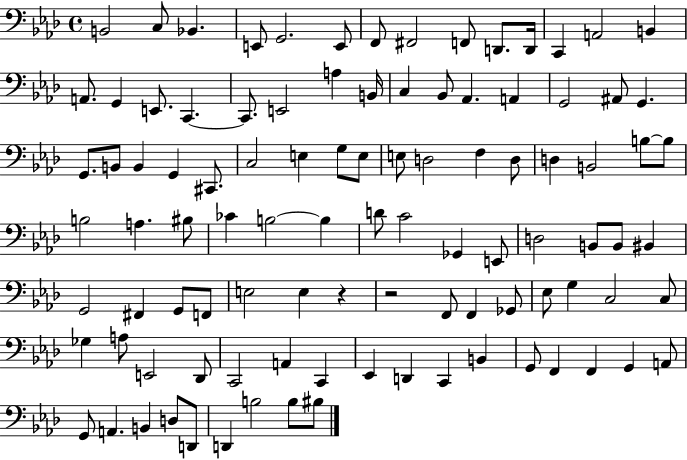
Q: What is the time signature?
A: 4/4